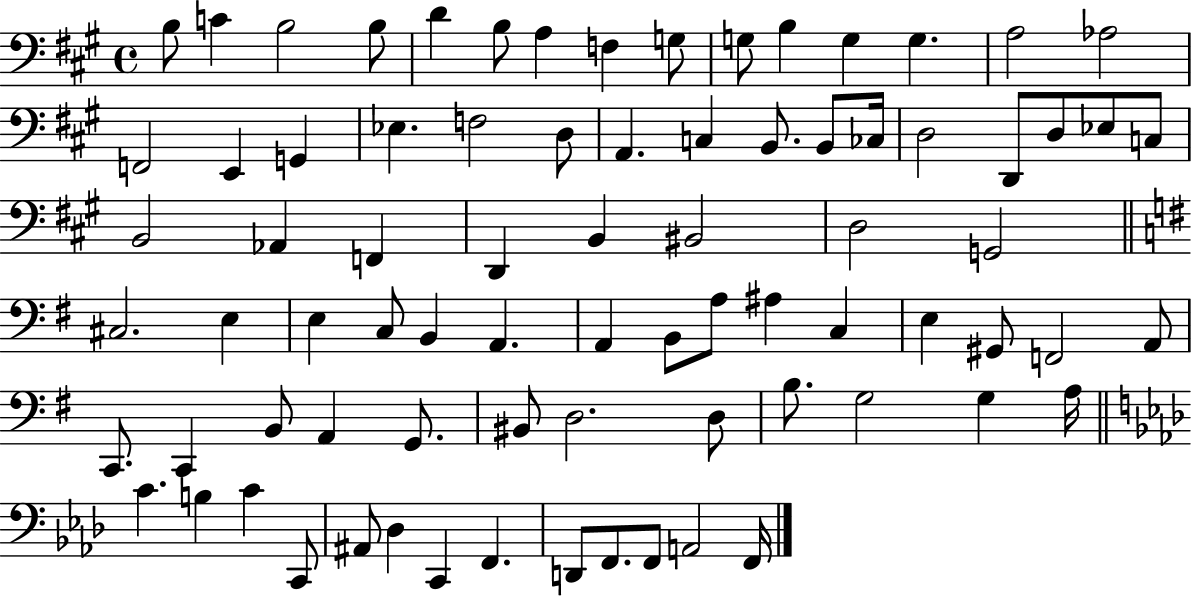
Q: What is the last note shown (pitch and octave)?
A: F2